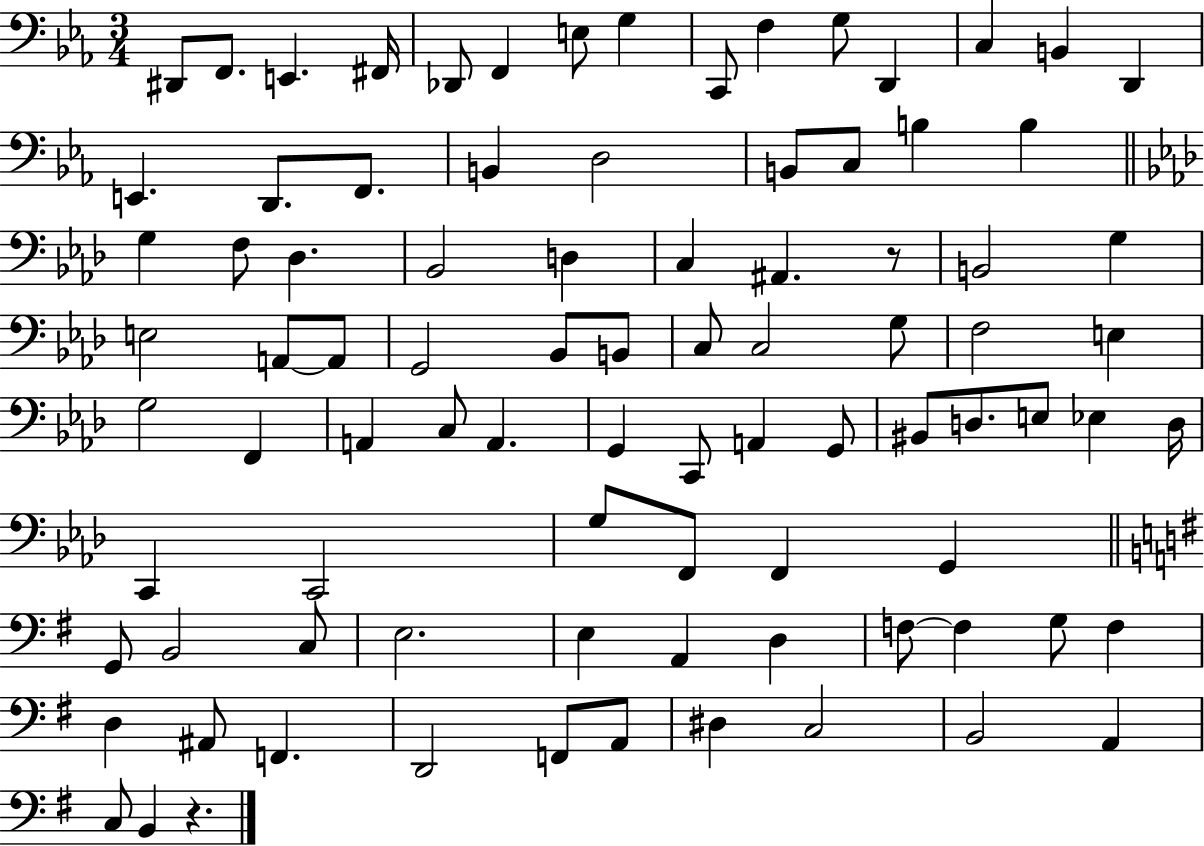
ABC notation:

X:1
T:
M:3/4
L:1/8
K:Eb clef=bass
^D,, F,,3/2 =E,,3 ^F,,/2 | _D,, F,,2 =E, G,2 | C,, F,2 G, D,,2 | C,2 =B,,2 D,,2 |
=E,,3 D,,3/2 F,,3/2 | =B,,2 D,4 | =B,, C, =B,2 =B,2 ||
K:Ab clef=bass
G,2 F, D,3 | B,,4 =D,2 | C,2 ^A,,3 z | =B,,4 G,2 |
=E,4 =A,,- =A,, | G,,4 B,, =B,, | C, C,4 G, | F,4 =E,2 |
G,4 F,,2 | =A,,2 C, =A,,3 | G,,2 C,, =A,,2 G,, | ^B,, =D,3/2 =E, _E,2 =D,/2 |
C,,2 C,,4 | G, F,, F,,2 G,,2 ||
K:G clef=bass
G,, B,,4 C, | E,6 | E,2 A,,2 D,2 | =F,- =F,2 G, =F,2 |
D,2 ^A,, =F,,3 | D,,4 =F,, A,, | ^D,2 C,4 | B,,4 A,,2 |
C, B,,2 z3 |]